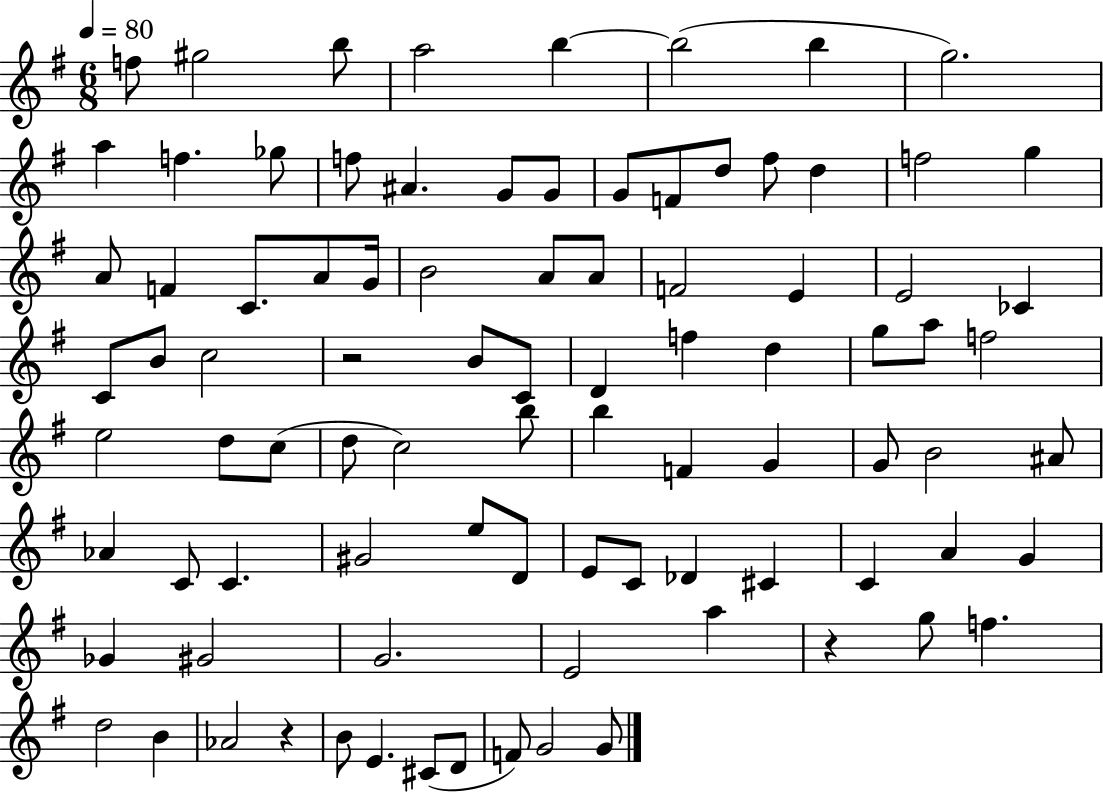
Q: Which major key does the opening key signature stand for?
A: G major